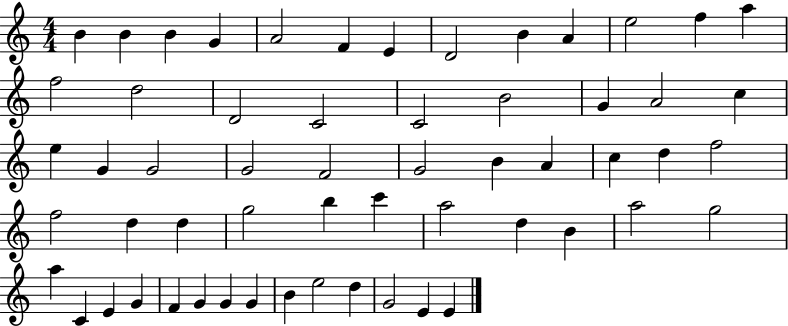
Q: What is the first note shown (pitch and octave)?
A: B4